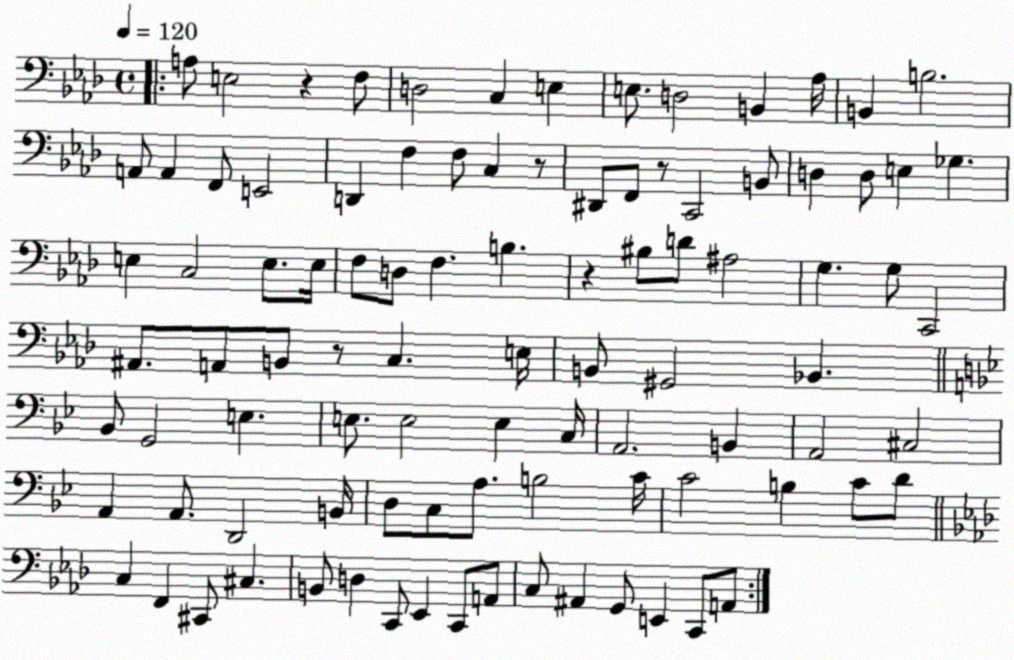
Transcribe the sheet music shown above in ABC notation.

X:1
T:
M:C
L:1/8
Q:1/4=120
K:Ab clef=bass
|: =A, =E,4 z2 F, | =D,4 C,2 =E,2 | =E,3/2 =D,4 =B,,2 A,/2 | =B,,2 =B,6 |
=A,, =A,,2 F,, =E,,4 | =D,,2 F,2 F, C,2 z | ^D,, F,, z C,,4 =B,, | =D,2 =D, =E,2 _G,3 |
=E,2 C,4 =E,3/2 =E,/2 | F, =D, F,3 =B,3 | z2 ^B, =D ^A,4 | G,3 G, C,,4 |
^A,,3/2 =A,, =B,, z C,3 =E,/2 | =B,, ^G,,4 _B,,3 ||
K:Gm clef=bass
B,, G,,4 =E,3 | =E,3/2 =E,4 =E,2 C,/2 | A,,6 =B,,2 | A,,4 ^C,4 |
A,,2 A,,3/2 D,,4 =B,,/2 | D, C, A,3/2 =B,4 C/2 | C4 =B,2 C D ||
K:Fm clef=bass
C,2 F,,2 ^C,, ^C,3 | =B,, =D,2 C,, E,,2 C,, =A,, | C, ^A,,2 G,, =E,,2 C,, =A,, :|